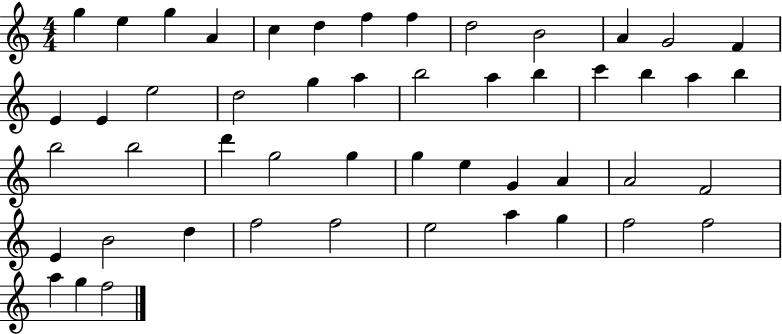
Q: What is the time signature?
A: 4/4